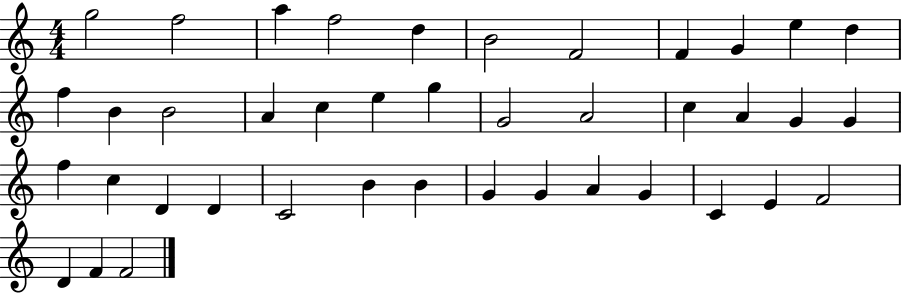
{
  \clef treble
  \numericTimeSignature
  \time 4/4
  \key c \major
  g''2 f''2 | a''4 f''2 d''4 | b'2 f'2 | f'4 g'4 e''4 d''4 | \break f''4 b'4 b'2 | a'4 c''4 e''4 g''4 | g'2 a'2 | c''4 a'4 g'4 g'4 | \break f''4 c''4 d'4 d'4 | c'2 b'4 b'4 | g'4 g'4 a'4 g'4 | c'4 e'4 f'2 | \break d'4 f'4 f'2 | \bar "|."
}